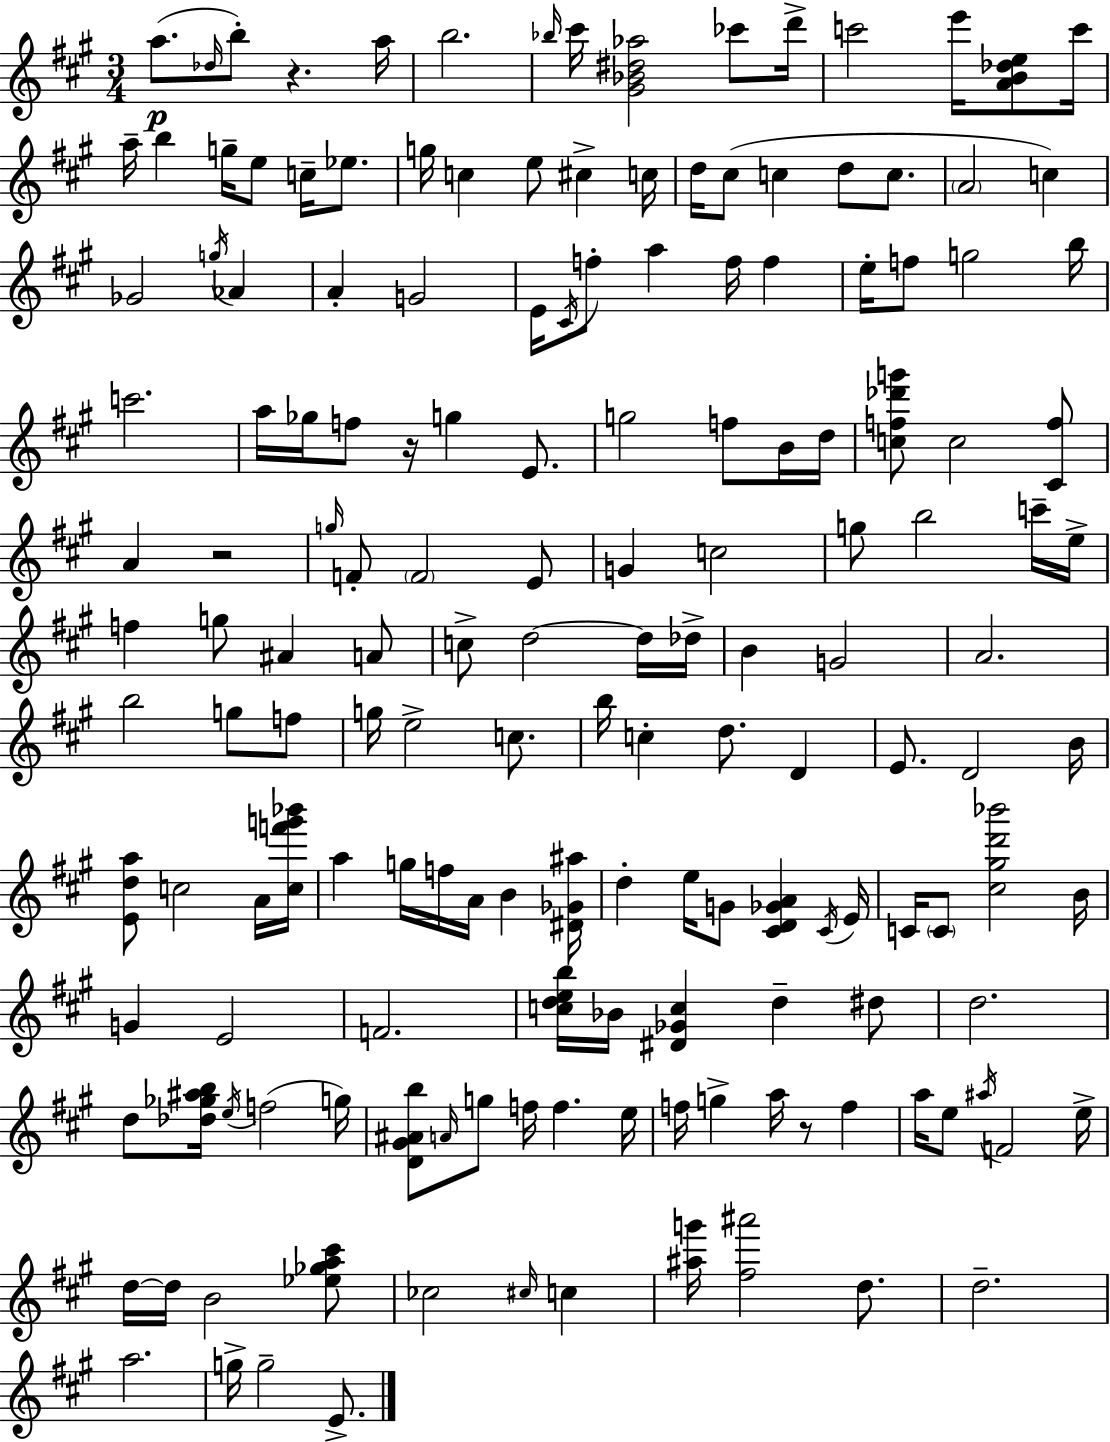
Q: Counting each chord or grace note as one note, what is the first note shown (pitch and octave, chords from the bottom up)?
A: A5